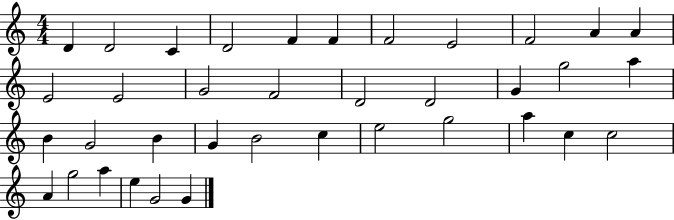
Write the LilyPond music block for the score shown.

{
  \clef treble
  \numericTimeSignature
  \time 4/4
  \key c \major
  d'4 d'2 c'4 | d'2 f'4 f'4 | f'2 e'2 | f'2 a'4 a'4 | \break e'2 e'2 | g'2 f'2 | d'2 d'2 | g'4 g''2 a''4 | \break b'4 g'2 b'4 | g'4 b'2 c''4 | e''2 g''2 | a''4 c''4 c''2 | \break a'4 g''2 a''4 | e''4 g'2 g'4 | \bar "|."
}